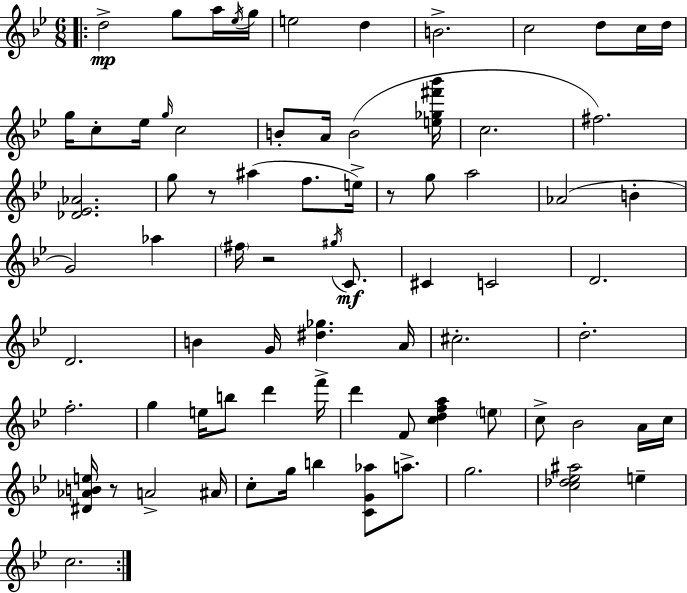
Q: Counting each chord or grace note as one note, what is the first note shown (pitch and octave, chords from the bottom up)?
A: D5